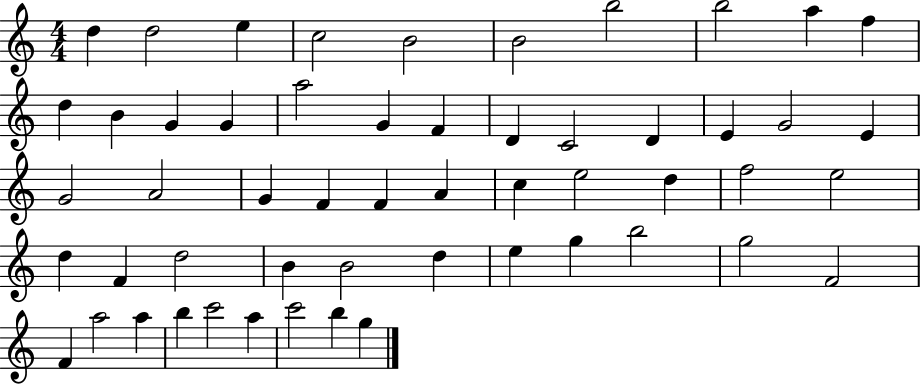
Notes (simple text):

D5/q D5/h E5/q C5/h B4/h B4/h B5/h B5/h A5/q F5/q D5/q B4/q G4/q G4/q A5/h G4/q F4/q D4/q C4/h D4/q E4/q G4/h E4/q G4/h A4/h G4/q F4/q F4/q A4/q C5/q E5/h D5/q F5/h E5/h D5/q F4/q D5/h B4/q B4/h D5/q E5/q G5/q B5/h G5/h F4/h F4/q A5/h A5/q B5/q C6/h A5/q C6/h B5/q G5/q